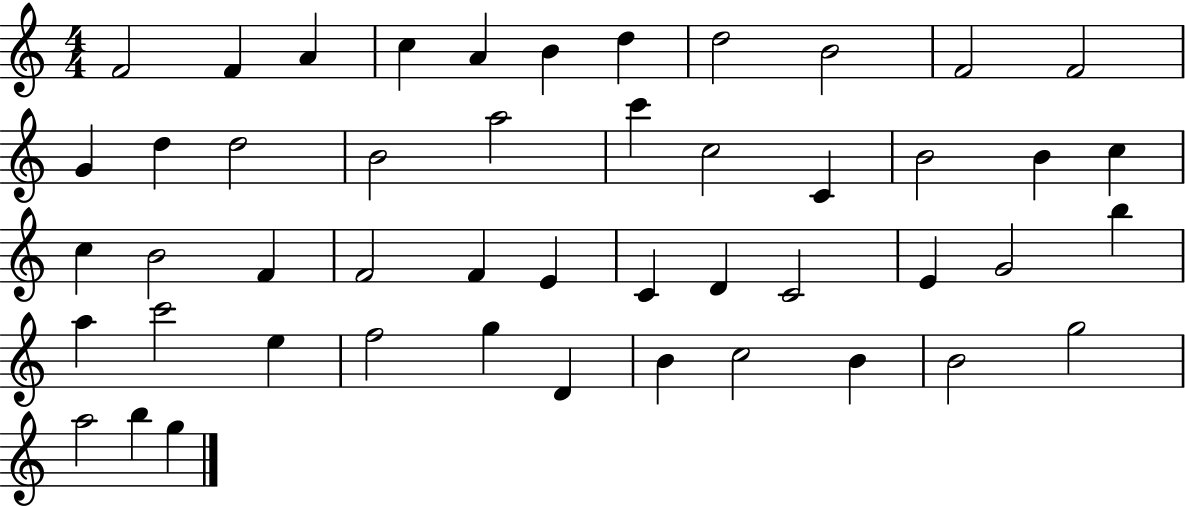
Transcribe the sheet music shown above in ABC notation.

X:1
T:
M:4/4
L:1/8
K:C
F4 F2 A2 | c2 A2 B2 d2 | d4 B4 | F4 F4 |
G2 d2 d4 | B4 a4 | c'2 c4 C2 | B4 B2 c2 |
c2 B4 F2 | F4 F2 E2 | C2 D2 C4 | E2 G4 b2 |
a2 c'4 e2 | f4 g2 D2 | B2 c4 B2 | B4 g4 |
a4 b2 g2 |]